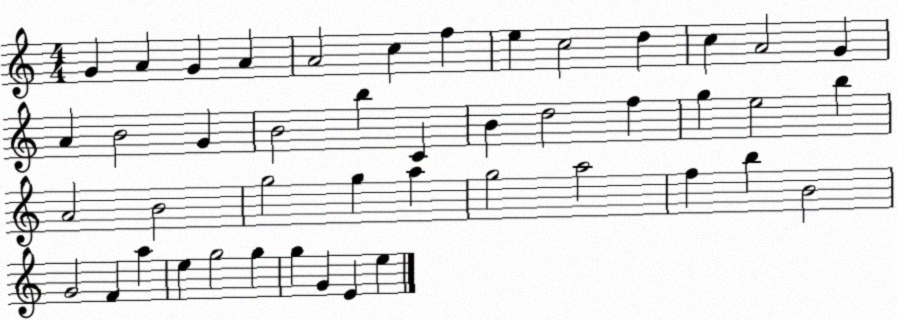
X:1
T:
M:4/4
L:1/8
K:C
G2 A2 G2 A2 | A4 c2 f2 | e2 c4 d2 | c2 A4 G2 |
A2 B4 G2 | B4 b2 C2 | B2 d4 f2 | g2 e4 b2 |
A4 B4 | g4 g2 a2 | g4 a4 | f2 b2 B4 |
G4 F2 a2 | e2 g4 g2 | g2 G2 E2 e2 |]